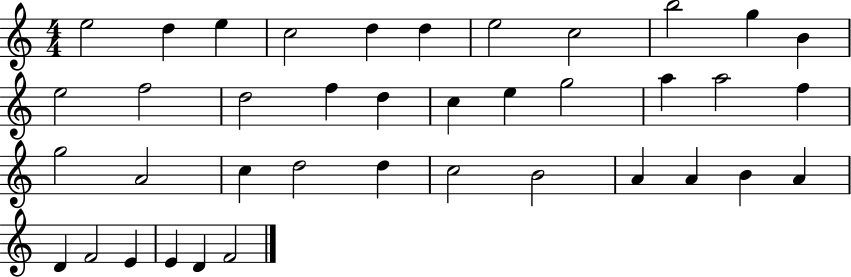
X:1
T:
M:4/4
L:1/8
K:C
e4 d2 e2 | c4 d2 d2 | e4 c4 | b4 g2 B2 |
e4 f4 | d4 f2 d2 | c2 e2 g4 | a2 a4 f2 |
g4 A4 | c2 d4 d2 | c4 B4 | A2 A2 B2 A2 |
D2 F4 E2 | E2 D2 F4 |]